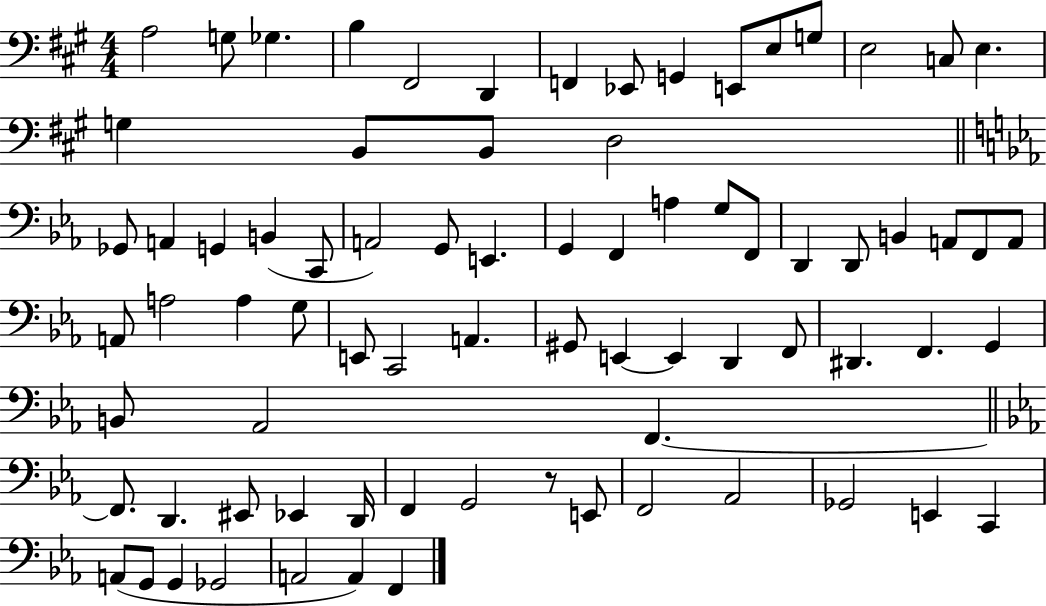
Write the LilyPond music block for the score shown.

{
  \clef bass
  \numericTimeSignature
  \time 4/4
  \key a \major
  a2 g8 ges4. | b4 fis,2 d,4 | f,4 ees,8 g,4 e,8 e8 g8 | e2 c8 e4. | \break g4 b,8 b,8 d2 | \bar "||" \break \key ees \major ges,8 a,4 g,4 b,4( c,8 | a,2) g,8 e,4. | g,4 f,4 a4 g8 f,8 | d,4 d,8 b,4 a,8 f,8 a,8 | \break a,8 a2 a4 g8 | e,8 c,2 a,4. | gis,8 e,4~ e,4 d,4 f,8 | dis,4. f,4. g,4 | \break b,8 aes,2 f,4.~ | \bar "||" \break \key ees \major f,8. d,4. eis,8 ees,4 d,16 | f,4 g,2 r8 e,8 | f,2 aes,2 | ges,2 e,4 c,4 | \break a,8( g,8 g,4 ges,2 | a,2 a,4) f,4 | \bar "|."
}